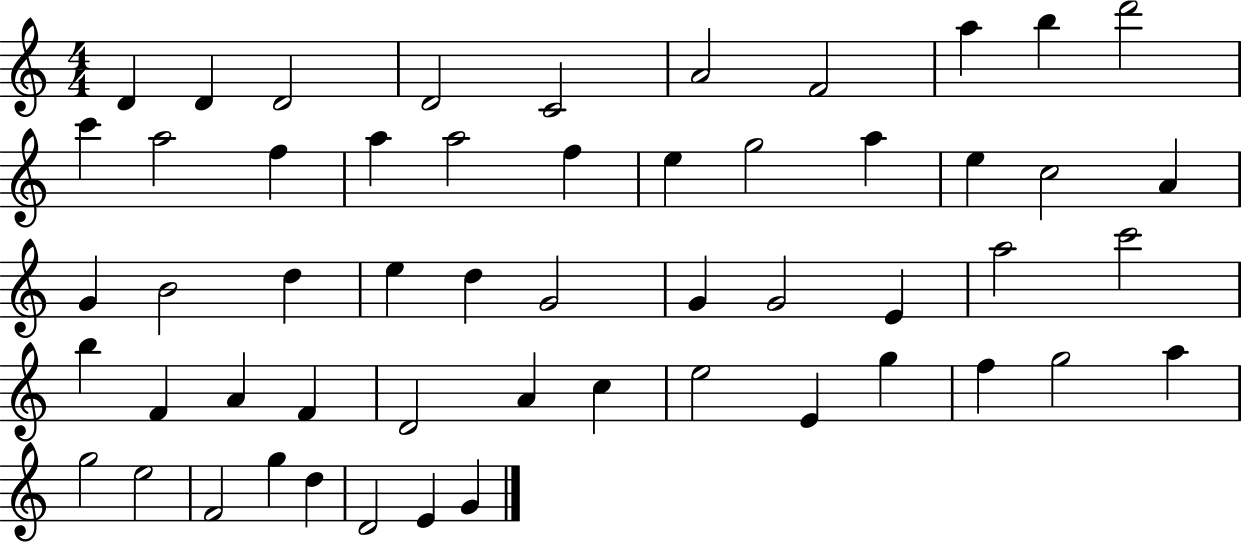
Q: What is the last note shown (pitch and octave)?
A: G4